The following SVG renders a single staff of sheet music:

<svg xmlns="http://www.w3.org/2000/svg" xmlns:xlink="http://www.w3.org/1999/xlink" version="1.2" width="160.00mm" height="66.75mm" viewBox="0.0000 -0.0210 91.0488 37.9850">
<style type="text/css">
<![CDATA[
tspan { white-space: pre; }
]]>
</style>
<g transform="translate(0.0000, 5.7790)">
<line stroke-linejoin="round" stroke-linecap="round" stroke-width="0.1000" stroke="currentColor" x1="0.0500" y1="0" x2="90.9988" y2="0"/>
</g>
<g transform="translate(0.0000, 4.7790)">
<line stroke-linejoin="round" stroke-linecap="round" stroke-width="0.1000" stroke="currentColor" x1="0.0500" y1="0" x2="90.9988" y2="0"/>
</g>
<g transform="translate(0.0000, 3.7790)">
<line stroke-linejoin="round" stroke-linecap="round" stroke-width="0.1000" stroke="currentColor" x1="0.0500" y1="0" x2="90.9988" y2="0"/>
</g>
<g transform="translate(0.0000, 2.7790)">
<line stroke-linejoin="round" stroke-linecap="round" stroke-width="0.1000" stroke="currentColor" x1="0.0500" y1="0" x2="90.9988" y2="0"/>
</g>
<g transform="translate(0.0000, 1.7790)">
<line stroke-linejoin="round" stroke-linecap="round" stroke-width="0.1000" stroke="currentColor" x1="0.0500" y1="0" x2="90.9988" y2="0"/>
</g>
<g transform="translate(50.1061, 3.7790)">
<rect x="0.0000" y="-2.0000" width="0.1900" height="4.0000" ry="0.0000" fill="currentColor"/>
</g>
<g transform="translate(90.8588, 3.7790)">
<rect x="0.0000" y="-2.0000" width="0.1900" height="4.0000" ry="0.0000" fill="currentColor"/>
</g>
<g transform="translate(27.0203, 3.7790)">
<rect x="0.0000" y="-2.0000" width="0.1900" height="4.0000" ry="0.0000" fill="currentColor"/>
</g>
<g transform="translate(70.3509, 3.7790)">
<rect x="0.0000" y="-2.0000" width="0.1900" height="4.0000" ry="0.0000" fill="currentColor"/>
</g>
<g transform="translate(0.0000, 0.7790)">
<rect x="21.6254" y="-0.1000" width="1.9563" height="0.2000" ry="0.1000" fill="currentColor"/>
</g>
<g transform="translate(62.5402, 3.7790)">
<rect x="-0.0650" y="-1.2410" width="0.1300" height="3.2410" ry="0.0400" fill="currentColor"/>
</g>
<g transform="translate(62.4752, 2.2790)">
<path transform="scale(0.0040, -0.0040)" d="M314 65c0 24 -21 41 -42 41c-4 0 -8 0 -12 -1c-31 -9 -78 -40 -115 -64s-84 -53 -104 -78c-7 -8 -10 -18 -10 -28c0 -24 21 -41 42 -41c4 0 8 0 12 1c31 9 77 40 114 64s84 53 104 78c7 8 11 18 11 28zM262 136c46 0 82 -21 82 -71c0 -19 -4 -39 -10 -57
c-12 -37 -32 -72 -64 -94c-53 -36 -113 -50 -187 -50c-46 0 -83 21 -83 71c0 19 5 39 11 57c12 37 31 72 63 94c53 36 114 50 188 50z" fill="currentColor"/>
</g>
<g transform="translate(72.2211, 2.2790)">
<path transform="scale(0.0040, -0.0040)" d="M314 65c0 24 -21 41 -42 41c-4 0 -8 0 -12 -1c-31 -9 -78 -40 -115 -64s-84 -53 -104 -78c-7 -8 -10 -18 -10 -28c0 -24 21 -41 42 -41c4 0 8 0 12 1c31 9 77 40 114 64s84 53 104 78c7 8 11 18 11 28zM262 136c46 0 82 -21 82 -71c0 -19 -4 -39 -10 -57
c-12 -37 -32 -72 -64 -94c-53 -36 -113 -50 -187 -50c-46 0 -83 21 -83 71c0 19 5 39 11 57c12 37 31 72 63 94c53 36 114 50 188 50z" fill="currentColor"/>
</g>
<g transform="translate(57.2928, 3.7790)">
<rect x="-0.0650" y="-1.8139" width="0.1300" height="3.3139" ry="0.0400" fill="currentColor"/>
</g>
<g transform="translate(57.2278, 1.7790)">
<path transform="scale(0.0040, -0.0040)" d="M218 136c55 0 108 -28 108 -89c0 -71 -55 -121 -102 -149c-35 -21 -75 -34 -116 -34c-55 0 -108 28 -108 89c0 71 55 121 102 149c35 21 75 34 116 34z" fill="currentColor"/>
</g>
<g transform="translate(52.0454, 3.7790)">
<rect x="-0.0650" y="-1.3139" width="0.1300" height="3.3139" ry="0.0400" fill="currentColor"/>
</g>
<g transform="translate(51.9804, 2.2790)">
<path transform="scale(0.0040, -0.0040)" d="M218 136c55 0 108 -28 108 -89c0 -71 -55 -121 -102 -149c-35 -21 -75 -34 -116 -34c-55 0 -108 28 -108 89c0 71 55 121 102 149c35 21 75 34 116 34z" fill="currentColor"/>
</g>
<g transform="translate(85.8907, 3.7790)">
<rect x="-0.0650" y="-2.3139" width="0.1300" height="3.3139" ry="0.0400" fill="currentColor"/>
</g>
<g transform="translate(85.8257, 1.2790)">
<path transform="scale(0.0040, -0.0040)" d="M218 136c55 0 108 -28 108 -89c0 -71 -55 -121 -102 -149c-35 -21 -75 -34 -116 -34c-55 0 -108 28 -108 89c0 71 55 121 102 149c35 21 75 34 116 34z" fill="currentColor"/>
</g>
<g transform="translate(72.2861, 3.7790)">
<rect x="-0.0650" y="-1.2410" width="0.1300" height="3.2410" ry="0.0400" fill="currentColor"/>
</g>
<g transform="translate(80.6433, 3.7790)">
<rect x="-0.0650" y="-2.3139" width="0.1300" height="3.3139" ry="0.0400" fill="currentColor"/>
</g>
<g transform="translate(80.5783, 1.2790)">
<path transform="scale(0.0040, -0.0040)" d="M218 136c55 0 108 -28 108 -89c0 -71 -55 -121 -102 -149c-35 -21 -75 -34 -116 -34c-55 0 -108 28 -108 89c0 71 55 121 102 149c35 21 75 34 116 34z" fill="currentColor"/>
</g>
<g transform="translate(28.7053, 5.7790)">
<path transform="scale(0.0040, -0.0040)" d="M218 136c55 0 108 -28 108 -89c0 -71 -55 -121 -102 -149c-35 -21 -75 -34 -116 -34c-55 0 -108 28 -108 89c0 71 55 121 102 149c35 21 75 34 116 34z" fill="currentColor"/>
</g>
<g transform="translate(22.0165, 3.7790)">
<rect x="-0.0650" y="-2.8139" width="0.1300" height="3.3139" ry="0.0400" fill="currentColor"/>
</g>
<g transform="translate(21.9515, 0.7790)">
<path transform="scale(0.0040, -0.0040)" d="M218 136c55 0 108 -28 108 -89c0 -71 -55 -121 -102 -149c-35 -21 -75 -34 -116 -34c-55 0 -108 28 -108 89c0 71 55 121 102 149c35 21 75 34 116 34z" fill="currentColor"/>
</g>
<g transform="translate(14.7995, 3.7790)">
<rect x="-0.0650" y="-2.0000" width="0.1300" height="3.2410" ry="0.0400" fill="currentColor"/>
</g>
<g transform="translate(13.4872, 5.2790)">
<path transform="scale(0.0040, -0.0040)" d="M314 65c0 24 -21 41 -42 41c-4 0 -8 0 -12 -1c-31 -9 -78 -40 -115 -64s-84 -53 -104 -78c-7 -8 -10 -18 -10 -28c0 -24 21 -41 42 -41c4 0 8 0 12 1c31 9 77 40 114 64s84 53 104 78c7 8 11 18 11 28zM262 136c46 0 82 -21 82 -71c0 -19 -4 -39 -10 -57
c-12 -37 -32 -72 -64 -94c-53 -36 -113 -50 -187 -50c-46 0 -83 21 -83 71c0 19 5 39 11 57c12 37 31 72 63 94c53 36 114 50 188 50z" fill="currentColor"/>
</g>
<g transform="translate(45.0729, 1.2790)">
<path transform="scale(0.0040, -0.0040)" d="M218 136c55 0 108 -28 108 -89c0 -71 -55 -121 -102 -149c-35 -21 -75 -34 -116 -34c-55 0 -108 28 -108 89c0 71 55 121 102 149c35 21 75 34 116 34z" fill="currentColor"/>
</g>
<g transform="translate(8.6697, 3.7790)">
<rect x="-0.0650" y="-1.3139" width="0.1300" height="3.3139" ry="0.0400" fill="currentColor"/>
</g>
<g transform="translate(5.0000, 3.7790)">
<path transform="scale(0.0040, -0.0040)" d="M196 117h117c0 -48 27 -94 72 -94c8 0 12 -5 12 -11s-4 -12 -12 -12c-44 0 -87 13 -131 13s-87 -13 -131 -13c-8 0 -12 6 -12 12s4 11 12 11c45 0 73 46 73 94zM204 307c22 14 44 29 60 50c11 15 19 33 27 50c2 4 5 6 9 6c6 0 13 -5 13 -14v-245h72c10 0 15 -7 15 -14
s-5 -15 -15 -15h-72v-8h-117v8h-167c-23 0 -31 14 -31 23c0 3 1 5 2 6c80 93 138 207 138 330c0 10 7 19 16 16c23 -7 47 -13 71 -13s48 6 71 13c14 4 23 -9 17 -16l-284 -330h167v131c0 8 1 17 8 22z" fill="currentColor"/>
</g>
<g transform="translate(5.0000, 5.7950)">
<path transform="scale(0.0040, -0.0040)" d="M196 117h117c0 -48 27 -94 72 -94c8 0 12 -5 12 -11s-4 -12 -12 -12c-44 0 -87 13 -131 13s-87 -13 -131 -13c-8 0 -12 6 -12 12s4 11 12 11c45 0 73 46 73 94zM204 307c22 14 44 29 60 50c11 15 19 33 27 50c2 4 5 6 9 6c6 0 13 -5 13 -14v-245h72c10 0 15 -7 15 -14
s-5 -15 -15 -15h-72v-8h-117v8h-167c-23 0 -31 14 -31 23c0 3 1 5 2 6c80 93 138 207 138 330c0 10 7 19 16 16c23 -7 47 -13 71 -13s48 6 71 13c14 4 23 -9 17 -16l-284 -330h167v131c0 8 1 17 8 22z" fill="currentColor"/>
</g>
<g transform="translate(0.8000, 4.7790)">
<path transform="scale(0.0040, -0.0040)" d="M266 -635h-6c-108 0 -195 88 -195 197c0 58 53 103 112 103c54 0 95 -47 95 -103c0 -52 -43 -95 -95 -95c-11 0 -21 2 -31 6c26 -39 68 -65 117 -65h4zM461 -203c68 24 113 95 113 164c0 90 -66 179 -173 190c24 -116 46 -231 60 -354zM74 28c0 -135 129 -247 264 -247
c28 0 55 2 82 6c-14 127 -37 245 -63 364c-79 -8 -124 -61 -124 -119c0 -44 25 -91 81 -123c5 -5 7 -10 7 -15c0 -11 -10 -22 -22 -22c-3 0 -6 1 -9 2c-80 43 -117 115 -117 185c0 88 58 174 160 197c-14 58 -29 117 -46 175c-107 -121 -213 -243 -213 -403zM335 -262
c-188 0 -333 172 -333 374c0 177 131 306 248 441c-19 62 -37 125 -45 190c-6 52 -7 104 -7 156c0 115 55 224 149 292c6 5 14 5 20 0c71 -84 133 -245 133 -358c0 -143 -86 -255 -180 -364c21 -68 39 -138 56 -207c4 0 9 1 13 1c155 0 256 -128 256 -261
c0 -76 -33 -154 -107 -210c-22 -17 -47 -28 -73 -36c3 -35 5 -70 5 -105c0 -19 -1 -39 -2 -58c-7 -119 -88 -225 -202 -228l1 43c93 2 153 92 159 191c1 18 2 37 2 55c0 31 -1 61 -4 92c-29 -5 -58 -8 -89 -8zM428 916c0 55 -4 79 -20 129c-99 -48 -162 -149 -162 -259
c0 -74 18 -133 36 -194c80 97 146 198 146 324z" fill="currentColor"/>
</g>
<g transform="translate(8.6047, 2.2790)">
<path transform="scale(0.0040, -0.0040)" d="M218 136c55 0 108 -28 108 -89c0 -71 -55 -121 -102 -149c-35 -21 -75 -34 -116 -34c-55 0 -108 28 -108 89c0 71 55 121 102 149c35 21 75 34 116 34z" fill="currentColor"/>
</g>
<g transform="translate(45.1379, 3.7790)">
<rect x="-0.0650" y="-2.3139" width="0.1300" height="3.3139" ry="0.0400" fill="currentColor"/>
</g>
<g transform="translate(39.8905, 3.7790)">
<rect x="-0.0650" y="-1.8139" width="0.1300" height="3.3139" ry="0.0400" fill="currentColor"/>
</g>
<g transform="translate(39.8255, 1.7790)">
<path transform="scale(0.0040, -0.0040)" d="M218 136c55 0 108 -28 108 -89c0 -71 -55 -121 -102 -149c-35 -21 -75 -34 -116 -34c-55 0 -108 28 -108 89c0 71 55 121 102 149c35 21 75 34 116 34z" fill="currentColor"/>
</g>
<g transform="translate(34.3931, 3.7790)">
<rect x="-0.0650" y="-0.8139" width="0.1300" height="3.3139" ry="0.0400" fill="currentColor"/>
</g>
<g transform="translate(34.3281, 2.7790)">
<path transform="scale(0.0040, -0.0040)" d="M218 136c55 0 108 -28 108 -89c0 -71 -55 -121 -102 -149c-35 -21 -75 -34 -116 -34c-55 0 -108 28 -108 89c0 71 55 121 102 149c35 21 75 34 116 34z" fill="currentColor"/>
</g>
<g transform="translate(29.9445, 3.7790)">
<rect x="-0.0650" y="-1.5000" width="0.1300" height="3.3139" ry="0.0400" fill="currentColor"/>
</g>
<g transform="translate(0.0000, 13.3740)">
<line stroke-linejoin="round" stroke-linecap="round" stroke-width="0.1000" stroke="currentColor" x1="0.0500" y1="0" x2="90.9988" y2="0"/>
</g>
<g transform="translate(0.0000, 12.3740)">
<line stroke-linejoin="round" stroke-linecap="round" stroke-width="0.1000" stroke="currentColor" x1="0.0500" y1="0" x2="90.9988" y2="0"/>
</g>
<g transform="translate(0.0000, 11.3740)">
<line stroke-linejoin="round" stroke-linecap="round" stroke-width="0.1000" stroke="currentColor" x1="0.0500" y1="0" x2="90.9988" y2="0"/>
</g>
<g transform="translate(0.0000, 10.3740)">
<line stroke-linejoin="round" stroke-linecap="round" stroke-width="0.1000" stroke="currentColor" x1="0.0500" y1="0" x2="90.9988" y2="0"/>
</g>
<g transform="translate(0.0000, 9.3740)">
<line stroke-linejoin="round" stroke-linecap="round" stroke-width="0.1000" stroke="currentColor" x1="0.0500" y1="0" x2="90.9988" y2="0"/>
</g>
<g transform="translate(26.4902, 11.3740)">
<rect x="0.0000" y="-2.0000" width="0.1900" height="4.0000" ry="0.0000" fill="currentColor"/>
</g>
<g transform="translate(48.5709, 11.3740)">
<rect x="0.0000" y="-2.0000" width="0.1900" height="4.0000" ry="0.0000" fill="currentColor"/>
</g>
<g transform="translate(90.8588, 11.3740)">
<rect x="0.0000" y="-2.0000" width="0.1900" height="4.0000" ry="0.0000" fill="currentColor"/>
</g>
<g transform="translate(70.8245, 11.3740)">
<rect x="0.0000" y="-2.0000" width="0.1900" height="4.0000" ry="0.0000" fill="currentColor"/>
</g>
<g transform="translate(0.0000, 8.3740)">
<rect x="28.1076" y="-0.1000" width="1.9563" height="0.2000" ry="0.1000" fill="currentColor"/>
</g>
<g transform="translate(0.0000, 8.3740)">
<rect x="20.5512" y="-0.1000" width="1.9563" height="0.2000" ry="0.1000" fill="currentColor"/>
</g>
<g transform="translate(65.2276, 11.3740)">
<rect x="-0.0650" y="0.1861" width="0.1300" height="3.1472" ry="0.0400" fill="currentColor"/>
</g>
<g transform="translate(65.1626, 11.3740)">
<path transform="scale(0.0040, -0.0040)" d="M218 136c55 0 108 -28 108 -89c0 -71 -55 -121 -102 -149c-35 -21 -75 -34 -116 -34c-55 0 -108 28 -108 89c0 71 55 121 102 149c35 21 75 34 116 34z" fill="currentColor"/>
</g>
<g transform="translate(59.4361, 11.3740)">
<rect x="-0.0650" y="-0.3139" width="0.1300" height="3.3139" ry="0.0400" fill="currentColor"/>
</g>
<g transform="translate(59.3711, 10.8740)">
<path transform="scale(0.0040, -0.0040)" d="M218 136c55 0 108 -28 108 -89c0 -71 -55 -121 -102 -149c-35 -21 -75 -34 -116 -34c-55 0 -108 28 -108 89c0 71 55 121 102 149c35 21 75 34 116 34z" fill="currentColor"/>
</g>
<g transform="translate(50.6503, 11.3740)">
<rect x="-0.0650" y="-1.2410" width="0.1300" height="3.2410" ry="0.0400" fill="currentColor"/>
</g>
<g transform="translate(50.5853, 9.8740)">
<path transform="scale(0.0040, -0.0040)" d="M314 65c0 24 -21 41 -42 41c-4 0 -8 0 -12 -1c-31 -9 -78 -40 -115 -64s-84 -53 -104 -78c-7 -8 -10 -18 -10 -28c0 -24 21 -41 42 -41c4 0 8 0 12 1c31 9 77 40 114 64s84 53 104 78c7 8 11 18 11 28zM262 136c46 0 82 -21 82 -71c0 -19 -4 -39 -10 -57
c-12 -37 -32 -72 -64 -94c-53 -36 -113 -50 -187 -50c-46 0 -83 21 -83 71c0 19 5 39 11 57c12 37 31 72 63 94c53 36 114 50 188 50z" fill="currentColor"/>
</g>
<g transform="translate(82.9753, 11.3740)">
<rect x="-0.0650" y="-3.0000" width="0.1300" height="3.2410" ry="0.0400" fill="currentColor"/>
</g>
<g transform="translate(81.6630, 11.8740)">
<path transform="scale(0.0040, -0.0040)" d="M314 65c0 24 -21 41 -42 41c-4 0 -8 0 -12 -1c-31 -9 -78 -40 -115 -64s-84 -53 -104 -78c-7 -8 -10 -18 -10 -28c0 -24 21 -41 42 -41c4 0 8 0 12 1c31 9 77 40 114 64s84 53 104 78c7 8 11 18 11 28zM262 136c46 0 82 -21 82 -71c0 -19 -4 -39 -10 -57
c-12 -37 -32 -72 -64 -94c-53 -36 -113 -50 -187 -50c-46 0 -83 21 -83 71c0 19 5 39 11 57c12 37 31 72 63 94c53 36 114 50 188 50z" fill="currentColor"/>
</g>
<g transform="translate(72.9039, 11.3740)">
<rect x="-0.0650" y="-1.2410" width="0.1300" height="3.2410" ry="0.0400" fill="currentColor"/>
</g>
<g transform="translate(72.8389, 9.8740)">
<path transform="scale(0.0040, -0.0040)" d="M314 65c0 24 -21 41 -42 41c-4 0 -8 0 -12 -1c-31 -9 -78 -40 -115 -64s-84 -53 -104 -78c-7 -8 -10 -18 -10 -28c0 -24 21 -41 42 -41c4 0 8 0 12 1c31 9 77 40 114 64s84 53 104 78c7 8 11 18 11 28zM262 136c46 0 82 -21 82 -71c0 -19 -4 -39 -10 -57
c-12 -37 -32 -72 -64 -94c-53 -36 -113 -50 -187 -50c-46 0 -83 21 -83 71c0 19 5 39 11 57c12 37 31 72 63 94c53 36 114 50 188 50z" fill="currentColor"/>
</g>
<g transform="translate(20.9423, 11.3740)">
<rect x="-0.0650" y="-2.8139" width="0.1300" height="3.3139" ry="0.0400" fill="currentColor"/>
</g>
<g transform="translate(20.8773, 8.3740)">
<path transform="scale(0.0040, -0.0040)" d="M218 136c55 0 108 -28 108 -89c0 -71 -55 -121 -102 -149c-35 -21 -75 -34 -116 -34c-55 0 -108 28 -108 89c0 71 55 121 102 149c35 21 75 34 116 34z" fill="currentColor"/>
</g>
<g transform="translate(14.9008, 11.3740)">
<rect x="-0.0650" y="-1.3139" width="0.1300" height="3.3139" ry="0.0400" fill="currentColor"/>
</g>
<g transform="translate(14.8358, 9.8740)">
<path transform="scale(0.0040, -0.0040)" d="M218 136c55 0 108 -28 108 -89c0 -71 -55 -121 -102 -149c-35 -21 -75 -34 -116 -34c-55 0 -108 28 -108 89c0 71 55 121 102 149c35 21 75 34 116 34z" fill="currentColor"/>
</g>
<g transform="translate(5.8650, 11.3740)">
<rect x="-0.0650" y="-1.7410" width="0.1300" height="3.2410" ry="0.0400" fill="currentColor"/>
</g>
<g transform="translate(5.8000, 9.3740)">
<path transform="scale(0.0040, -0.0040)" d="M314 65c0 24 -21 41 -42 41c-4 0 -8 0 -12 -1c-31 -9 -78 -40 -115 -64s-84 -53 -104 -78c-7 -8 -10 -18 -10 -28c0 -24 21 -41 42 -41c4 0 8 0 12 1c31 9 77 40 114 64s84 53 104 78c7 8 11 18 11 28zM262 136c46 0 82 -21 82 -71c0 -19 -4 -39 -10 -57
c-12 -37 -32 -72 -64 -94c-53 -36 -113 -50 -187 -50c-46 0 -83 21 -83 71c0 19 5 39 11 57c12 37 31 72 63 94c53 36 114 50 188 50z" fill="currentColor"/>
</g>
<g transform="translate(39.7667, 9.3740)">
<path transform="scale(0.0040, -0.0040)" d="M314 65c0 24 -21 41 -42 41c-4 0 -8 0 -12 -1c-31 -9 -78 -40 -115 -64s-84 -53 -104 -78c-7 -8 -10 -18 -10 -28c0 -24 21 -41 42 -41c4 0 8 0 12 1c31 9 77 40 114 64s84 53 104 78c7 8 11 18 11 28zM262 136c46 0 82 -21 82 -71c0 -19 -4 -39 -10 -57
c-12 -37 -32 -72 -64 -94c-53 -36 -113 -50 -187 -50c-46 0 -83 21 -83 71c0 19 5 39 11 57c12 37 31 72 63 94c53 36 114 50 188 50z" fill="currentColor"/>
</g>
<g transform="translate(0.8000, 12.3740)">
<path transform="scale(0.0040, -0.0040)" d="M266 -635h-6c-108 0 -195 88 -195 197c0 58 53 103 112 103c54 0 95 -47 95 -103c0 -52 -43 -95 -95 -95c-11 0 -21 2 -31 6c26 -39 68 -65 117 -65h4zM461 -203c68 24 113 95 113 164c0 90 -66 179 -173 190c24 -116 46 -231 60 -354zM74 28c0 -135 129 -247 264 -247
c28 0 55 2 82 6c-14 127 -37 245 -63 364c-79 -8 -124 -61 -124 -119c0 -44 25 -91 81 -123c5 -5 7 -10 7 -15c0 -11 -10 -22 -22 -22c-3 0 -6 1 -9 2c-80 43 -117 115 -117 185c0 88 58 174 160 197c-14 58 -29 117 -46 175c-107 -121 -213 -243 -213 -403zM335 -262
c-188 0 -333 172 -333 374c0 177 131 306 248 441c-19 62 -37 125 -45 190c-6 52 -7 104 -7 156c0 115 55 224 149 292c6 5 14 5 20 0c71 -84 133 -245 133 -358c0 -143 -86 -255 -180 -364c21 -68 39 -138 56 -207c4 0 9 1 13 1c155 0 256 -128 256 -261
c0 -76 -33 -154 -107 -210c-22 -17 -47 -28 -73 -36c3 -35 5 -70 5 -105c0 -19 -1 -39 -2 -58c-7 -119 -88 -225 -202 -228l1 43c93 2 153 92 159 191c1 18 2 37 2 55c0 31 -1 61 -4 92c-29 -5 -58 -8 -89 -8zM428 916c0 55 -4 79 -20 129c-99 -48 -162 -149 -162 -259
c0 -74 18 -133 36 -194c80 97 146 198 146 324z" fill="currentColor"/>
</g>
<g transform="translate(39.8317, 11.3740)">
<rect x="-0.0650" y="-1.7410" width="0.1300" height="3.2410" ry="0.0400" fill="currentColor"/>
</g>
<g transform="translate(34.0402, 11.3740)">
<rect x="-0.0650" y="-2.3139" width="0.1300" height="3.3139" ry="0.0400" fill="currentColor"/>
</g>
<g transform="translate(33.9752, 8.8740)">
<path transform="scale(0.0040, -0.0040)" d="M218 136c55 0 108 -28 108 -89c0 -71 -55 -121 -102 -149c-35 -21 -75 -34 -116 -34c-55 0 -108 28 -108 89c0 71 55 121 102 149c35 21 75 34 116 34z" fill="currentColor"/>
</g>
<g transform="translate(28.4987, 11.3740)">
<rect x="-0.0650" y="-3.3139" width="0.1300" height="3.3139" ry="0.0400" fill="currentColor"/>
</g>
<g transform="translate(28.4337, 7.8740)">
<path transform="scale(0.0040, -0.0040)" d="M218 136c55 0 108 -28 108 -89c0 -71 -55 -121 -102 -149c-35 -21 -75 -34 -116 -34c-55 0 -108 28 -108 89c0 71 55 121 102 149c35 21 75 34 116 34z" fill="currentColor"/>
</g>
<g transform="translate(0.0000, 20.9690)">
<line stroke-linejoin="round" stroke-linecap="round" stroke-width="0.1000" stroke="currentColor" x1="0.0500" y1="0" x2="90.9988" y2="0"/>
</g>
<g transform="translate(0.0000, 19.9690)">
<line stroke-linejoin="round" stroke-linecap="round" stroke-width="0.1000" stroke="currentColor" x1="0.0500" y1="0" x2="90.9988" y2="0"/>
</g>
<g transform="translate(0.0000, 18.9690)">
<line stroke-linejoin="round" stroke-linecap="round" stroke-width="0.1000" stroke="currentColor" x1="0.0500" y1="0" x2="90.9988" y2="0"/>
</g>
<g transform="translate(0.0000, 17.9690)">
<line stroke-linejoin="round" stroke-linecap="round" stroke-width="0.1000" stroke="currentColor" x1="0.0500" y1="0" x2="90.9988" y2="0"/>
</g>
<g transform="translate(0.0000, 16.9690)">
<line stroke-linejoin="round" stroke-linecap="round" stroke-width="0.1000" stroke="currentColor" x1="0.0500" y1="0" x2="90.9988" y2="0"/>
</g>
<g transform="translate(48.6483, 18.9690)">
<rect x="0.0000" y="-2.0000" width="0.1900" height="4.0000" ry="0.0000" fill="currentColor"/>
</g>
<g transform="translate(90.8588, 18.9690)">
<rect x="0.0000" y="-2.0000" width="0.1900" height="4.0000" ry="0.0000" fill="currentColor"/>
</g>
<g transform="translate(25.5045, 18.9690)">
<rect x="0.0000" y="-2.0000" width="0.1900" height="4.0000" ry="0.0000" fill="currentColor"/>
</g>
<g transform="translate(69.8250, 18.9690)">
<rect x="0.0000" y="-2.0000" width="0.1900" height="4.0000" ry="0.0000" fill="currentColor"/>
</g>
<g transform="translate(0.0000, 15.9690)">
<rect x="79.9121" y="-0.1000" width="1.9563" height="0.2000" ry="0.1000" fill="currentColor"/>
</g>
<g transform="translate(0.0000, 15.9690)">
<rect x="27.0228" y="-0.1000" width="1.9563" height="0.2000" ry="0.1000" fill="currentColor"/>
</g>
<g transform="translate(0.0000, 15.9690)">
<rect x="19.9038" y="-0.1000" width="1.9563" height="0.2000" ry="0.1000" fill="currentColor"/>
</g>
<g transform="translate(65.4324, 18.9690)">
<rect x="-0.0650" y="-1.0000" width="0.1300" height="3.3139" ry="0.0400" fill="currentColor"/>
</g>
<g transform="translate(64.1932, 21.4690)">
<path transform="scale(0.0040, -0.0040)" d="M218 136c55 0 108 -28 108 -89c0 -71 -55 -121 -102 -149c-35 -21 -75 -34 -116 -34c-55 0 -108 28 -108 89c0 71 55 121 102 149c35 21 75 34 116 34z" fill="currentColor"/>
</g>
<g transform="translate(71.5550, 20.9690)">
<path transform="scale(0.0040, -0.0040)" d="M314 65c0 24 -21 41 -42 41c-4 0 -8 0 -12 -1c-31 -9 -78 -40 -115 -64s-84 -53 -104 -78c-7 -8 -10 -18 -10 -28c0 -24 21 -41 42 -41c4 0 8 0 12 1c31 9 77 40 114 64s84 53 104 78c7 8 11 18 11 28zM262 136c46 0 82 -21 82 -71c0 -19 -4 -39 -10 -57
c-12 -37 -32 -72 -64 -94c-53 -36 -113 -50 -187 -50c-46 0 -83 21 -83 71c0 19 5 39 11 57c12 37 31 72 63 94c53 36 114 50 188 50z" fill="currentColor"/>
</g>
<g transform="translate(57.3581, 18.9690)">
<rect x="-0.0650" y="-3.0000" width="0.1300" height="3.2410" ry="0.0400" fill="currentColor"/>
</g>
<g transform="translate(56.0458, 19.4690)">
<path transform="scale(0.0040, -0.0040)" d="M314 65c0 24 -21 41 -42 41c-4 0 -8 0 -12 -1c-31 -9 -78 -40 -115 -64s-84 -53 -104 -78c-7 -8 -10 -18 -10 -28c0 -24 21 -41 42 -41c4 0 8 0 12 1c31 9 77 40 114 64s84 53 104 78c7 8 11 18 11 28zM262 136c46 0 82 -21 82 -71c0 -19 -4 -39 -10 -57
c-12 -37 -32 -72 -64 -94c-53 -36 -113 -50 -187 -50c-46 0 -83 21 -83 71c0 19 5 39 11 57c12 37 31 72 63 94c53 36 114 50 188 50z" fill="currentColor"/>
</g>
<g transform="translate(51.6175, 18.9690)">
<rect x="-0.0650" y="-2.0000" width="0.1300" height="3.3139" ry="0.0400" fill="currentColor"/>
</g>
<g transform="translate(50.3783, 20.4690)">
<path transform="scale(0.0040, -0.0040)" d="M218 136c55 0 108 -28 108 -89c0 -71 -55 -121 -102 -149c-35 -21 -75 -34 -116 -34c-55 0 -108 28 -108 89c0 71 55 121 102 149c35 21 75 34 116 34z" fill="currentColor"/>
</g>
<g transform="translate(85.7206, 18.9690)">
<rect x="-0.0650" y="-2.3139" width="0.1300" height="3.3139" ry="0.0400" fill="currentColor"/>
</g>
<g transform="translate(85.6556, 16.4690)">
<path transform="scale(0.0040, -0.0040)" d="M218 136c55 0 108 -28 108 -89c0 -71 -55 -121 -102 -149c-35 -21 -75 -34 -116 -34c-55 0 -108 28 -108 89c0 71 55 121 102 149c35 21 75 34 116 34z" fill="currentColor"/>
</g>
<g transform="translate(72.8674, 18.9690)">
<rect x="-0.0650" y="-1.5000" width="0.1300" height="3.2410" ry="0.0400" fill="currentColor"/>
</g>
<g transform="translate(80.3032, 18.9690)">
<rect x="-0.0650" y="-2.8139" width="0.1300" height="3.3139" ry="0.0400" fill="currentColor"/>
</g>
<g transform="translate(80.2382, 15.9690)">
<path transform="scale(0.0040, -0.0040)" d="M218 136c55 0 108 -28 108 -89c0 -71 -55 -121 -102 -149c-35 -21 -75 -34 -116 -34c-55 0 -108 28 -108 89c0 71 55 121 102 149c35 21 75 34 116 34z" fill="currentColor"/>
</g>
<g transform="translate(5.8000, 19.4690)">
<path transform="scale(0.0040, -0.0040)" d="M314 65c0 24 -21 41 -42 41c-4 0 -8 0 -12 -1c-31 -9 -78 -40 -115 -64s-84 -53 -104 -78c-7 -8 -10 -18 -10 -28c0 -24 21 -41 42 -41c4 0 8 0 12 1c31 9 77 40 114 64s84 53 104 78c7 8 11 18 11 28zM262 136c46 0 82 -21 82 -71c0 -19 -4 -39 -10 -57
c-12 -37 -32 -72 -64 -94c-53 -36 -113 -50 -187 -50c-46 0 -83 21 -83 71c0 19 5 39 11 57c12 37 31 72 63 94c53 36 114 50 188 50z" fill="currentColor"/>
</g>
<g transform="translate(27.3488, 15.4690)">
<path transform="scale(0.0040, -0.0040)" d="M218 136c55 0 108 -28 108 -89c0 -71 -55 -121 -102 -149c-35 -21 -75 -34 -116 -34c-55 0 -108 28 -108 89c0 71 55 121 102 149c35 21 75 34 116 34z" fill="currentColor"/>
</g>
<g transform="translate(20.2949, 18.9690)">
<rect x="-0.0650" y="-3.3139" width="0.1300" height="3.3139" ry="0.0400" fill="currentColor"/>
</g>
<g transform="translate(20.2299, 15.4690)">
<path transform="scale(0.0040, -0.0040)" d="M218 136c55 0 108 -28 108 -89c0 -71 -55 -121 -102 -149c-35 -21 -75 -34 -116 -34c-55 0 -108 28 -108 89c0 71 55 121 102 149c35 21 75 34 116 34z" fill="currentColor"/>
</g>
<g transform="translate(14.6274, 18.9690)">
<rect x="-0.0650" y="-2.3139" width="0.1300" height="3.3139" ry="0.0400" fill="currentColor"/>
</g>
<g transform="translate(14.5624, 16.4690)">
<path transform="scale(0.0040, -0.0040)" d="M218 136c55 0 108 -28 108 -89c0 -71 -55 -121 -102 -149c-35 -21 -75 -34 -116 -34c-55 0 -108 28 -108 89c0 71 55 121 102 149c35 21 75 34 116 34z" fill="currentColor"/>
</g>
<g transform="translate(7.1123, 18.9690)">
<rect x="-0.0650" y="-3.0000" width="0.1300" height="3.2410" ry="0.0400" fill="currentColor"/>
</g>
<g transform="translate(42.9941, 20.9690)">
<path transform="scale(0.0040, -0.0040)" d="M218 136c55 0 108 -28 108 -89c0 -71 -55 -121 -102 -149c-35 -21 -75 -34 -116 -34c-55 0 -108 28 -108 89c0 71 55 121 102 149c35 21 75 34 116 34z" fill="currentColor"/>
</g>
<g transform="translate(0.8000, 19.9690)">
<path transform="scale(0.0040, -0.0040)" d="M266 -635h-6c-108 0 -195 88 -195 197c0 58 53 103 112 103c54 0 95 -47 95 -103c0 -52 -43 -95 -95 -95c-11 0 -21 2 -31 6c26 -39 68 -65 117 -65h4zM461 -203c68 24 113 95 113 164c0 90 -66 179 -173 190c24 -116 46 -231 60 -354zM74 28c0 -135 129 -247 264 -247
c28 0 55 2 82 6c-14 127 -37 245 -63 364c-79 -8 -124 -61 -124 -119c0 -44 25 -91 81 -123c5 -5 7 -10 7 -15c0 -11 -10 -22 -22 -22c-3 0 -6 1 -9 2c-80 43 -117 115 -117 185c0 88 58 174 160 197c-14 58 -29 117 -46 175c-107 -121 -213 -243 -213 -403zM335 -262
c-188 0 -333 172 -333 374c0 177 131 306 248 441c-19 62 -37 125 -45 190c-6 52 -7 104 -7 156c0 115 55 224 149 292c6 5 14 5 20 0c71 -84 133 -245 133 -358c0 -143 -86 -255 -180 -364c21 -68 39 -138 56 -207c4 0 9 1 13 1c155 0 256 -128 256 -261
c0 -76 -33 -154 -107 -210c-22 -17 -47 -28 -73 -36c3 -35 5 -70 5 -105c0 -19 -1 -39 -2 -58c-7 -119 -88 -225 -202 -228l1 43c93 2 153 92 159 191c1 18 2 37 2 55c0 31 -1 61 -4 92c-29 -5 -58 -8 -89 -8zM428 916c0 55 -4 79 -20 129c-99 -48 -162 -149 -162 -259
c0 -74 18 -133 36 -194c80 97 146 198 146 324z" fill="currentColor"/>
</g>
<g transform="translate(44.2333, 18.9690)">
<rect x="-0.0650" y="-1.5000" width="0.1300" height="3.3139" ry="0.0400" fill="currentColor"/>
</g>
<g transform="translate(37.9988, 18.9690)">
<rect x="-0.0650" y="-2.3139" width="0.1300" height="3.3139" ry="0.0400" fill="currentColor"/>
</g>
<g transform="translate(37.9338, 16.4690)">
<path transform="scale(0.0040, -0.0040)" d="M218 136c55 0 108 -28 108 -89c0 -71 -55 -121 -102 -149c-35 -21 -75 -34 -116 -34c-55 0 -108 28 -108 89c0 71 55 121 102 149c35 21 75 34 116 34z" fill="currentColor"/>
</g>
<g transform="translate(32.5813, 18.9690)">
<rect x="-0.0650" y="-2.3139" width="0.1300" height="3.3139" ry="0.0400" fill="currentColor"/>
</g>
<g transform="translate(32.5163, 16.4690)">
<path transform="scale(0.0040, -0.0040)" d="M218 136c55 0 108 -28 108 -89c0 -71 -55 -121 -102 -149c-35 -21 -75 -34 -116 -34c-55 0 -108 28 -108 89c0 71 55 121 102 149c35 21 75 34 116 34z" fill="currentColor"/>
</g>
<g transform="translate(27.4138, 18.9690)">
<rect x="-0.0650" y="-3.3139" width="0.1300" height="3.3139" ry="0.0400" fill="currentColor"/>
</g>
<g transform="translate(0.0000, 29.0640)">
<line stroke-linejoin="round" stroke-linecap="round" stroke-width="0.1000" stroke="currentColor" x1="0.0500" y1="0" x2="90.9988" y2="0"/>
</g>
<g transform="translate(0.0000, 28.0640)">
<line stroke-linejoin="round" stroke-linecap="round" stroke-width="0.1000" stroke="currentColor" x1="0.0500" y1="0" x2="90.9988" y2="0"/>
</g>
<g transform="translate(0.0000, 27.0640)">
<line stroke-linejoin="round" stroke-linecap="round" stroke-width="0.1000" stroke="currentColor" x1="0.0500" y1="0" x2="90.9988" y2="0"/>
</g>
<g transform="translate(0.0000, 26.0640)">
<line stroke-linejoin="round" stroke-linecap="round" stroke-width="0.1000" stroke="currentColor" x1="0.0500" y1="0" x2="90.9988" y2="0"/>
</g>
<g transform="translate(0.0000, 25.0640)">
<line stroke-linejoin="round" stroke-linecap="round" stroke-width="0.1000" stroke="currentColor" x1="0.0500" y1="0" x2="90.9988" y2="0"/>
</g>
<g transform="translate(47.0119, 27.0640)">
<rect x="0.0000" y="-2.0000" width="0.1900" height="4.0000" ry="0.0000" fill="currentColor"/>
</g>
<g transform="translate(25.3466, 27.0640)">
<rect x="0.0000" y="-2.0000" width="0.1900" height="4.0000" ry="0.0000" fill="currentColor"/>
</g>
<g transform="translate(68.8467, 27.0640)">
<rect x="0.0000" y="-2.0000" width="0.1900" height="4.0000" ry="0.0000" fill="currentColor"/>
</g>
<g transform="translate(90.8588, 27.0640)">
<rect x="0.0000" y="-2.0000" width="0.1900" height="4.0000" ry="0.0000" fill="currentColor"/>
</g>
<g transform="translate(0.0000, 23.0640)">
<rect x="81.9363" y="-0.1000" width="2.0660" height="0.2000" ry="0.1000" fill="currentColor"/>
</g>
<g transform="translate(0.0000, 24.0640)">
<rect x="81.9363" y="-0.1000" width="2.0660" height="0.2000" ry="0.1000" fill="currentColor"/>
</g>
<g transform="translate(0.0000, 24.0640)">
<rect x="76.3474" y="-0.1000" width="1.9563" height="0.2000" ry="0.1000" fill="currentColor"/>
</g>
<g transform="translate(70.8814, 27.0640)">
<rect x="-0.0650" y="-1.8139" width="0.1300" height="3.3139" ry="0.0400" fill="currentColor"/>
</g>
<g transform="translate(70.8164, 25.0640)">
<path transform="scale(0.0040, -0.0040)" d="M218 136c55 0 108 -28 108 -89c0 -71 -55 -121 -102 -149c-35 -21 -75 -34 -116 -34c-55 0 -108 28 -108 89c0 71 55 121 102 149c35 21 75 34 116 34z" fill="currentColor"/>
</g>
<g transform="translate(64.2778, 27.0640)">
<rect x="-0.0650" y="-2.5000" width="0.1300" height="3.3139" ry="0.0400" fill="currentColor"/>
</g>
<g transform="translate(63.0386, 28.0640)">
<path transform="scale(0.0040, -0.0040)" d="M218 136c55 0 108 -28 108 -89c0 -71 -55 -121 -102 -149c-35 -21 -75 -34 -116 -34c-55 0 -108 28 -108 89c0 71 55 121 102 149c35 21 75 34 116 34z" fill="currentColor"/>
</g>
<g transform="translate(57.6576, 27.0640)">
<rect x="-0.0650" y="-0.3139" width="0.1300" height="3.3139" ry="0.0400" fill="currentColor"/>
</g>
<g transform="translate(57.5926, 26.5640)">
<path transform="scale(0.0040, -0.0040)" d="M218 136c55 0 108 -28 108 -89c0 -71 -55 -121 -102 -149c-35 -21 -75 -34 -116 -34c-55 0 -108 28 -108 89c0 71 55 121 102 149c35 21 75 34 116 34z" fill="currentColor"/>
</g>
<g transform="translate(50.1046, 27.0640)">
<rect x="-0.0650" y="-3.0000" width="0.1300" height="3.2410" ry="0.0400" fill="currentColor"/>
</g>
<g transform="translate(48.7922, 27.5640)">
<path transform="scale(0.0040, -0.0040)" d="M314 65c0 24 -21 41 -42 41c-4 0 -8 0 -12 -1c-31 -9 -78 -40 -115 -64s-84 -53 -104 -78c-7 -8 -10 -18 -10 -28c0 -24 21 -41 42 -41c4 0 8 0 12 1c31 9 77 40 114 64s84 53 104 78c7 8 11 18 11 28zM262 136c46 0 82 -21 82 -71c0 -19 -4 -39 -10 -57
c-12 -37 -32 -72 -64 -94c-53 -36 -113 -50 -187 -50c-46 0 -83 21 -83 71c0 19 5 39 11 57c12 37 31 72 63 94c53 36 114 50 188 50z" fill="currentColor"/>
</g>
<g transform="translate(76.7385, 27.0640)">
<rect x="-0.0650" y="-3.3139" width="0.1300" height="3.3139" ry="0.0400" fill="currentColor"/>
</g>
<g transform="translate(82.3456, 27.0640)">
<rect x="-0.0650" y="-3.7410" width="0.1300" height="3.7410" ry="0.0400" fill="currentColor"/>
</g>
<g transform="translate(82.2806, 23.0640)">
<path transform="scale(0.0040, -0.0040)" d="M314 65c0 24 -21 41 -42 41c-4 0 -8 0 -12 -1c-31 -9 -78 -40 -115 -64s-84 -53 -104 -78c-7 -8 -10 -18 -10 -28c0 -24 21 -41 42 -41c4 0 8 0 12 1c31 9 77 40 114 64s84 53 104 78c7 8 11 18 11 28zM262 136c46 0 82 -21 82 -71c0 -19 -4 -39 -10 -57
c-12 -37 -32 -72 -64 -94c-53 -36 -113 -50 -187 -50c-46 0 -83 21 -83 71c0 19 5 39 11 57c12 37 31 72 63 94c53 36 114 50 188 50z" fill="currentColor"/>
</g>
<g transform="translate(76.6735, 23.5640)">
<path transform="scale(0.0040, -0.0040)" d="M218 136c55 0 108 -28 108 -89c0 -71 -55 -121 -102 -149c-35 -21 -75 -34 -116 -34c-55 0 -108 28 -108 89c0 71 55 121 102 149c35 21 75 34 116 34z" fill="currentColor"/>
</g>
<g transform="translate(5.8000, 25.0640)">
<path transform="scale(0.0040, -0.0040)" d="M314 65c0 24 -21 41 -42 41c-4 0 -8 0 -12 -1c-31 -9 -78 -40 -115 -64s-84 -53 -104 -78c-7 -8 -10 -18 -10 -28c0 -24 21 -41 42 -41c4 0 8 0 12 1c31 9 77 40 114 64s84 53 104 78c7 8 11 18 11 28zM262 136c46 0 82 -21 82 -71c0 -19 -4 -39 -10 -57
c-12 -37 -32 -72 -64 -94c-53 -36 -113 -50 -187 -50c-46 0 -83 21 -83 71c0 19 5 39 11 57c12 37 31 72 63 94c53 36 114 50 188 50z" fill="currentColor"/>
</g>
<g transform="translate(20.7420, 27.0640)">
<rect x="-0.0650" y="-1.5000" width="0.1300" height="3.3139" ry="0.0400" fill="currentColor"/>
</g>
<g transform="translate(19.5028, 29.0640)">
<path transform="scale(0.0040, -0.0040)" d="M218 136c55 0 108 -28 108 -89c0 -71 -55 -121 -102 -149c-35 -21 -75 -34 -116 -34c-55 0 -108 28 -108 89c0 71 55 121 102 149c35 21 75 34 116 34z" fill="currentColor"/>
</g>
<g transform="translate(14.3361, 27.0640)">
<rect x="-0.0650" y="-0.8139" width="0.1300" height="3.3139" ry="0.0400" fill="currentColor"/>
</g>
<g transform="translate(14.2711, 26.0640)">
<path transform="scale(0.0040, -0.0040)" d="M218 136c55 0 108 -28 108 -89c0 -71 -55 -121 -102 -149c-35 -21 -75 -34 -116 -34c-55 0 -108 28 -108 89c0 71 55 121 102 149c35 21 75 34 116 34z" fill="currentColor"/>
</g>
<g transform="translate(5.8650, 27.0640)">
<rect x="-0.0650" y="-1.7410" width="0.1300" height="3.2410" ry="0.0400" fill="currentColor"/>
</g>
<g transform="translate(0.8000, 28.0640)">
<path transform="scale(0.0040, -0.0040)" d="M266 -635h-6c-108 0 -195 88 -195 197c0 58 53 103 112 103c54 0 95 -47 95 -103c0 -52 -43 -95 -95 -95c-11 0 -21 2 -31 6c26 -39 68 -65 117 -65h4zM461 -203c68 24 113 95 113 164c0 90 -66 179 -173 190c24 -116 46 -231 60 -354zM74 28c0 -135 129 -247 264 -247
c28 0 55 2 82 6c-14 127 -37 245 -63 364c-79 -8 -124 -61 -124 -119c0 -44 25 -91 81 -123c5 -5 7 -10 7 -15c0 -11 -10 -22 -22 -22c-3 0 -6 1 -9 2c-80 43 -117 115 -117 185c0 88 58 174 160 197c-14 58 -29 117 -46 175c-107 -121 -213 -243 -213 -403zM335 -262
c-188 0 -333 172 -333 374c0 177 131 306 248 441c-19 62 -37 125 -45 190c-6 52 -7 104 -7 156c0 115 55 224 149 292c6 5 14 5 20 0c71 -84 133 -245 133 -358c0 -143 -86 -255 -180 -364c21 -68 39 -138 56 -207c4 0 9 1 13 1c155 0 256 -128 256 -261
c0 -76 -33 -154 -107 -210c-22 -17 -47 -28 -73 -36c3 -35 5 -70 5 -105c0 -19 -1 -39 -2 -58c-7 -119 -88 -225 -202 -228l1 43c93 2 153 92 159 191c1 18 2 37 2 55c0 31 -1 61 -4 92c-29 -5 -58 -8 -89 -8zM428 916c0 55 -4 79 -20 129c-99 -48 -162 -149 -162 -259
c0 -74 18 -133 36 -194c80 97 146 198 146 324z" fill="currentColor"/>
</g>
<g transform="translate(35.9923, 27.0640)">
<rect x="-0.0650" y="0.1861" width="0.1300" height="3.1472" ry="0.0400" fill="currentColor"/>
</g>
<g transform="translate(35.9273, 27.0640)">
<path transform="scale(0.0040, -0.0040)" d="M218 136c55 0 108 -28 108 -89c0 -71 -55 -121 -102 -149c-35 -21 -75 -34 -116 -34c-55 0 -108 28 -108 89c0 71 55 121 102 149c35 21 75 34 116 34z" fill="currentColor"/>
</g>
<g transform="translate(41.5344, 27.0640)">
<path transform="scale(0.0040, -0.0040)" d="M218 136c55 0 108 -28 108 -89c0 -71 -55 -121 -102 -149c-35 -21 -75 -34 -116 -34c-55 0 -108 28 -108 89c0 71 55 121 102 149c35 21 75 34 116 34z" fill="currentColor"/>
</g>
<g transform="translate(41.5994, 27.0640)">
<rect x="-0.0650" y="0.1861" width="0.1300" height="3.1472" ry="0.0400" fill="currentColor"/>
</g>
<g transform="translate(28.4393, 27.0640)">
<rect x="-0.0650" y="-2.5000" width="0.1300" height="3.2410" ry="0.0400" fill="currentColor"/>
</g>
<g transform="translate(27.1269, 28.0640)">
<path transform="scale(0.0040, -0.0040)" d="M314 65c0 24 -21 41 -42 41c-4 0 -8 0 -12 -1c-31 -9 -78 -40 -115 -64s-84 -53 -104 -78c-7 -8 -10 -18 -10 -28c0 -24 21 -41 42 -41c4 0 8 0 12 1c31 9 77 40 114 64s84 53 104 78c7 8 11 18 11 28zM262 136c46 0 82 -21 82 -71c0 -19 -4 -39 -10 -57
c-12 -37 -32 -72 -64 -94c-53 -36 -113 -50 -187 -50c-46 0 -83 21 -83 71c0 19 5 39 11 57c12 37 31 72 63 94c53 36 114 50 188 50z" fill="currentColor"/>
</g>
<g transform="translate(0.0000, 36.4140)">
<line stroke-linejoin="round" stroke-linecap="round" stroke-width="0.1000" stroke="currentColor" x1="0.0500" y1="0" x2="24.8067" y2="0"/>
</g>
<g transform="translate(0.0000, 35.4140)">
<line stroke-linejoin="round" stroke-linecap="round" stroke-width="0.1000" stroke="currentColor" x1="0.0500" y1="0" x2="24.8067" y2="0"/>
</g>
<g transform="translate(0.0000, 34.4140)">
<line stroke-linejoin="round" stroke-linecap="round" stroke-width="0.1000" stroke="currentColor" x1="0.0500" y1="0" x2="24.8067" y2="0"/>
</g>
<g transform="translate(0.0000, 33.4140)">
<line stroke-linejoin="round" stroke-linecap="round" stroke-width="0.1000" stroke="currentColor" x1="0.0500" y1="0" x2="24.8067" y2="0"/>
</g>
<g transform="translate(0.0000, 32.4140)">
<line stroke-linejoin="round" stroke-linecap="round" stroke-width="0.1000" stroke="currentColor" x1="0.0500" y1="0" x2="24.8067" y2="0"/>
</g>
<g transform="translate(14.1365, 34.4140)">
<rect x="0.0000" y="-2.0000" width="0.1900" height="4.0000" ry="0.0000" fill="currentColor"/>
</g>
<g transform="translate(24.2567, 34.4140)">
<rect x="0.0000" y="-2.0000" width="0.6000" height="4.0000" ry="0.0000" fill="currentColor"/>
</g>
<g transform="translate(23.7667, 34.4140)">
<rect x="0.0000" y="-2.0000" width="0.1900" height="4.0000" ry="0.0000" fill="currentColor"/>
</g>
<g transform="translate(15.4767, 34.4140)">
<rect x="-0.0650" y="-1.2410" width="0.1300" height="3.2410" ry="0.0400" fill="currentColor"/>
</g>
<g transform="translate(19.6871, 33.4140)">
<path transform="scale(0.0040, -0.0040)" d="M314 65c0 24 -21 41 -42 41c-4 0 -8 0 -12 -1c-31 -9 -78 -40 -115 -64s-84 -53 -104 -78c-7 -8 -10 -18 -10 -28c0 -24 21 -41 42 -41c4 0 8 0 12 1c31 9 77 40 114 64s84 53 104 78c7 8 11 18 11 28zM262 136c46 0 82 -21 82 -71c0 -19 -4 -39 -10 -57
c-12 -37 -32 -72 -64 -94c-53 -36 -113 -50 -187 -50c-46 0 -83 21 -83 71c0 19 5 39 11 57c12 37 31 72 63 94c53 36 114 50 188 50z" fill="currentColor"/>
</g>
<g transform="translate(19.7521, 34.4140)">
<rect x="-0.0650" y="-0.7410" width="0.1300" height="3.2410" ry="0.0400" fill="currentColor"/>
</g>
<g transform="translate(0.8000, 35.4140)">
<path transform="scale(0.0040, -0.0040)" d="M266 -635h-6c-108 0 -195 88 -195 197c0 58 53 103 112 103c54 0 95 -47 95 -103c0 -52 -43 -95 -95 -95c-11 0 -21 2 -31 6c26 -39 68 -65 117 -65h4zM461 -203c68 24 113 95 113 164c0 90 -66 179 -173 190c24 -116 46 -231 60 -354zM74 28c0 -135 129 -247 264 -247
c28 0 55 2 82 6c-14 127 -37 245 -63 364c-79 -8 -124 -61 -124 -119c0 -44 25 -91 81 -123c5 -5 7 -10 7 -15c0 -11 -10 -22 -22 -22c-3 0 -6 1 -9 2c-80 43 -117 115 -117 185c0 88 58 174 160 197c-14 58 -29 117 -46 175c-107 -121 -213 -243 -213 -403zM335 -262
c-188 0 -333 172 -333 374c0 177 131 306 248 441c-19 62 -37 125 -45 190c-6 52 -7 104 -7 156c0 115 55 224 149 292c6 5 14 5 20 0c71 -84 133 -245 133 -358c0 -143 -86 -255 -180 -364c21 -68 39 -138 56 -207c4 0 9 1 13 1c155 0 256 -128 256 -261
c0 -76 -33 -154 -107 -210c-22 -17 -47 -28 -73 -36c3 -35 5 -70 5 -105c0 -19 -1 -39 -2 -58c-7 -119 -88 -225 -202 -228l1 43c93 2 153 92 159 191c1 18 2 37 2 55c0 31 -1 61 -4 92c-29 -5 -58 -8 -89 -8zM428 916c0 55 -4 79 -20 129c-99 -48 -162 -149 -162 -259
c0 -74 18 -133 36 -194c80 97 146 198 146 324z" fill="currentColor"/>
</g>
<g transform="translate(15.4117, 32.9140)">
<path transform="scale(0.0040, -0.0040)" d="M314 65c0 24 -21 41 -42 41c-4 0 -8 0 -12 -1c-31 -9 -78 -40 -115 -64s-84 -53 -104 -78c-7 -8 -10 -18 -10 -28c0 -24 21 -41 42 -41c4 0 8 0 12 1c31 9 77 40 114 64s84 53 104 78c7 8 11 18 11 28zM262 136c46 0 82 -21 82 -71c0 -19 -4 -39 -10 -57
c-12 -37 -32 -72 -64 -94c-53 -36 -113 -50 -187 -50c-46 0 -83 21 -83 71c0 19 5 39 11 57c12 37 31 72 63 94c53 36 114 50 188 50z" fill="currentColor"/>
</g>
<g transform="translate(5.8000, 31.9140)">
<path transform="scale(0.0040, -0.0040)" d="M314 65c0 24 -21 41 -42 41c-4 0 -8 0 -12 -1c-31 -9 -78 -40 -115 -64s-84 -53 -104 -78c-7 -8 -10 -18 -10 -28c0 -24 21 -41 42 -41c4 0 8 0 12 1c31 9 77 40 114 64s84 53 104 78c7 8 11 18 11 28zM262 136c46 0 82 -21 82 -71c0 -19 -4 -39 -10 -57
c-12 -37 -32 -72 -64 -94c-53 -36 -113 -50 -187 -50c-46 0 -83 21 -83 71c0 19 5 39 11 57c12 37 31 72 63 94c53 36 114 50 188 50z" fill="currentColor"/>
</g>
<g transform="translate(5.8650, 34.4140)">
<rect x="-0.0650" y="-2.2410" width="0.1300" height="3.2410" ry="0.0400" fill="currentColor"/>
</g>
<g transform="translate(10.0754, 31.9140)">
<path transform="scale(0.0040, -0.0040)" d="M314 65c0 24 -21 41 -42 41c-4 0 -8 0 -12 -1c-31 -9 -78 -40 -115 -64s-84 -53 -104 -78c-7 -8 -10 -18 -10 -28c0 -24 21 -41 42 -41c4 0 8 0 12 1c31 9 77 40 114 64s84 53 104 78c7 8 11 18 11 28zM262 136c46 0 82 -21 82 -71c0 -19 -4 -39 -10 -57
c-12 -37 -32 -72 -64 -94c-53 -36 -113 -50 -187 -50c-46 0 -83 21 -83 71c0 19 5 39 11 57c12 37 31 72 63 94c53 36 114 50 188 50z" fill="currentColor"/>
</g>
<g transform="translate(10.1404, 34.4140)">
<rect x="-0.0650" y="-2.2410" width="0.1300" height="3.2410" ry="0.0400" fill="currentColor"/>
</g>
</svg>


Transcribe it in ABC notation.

X:1
T:
M:4/4
L:1/8
K:C
e2 F4 a2 | E2 d2 f2 g2 | e2 f2 e4 | e4 g2 g2 |
f4 e2 a2 | b2 g2 f4 | e4 c2 B2 | e4 A4 |
A4 g2 b2 | b2 g2 g2 E2 | F2 A4 D2 | E4 a2 g2 |
f4 d2 E2 | G4 B2 B2 | A4 c2 G2 | f2 b2 c'4 |
g4 g4 | e4 d4 |]